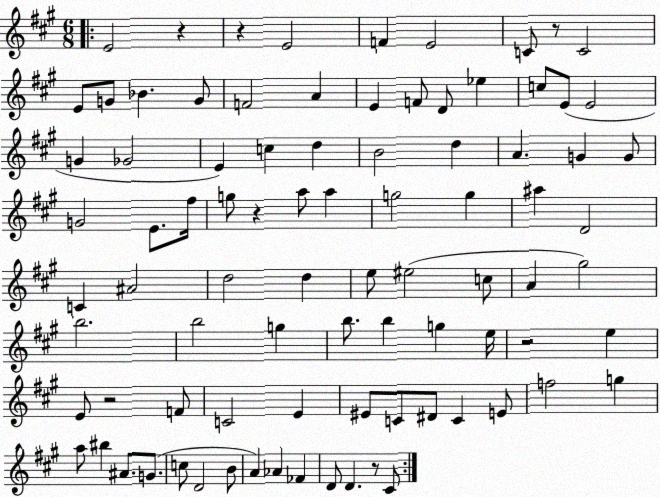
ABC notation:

X:1
T:
M:6/8
L:1/8
K:A
|: E4 z2 | z2 E4 | =F2 E4 | =C z =C4 |
E =G _B3 =G | =F4 A2 | E2 =F D _e2 | =c (E E4 |
=G2 _G4 | E2) =c2 d2 | B4 d2 | A3 =G2 =G |
=G4 E3/2 f/2 | =g z2 a a2 | =g4 =g2 | ^a2 D4 |
=C2 ^A4 | d4 d2 | e (^e4 =c | A2 g4) |
b6 | b4 =g2 | b3/2 b2 =g2 e/2 | z4 e2 |
E z4 =F | =C4 E2 | ^E =C ^D =C2 =E | =f4 =g2 |
a ^b2 ^A3/2 (=G3/2 | =c D4 B | A2) _A2 _F2 | D D3 z C :|